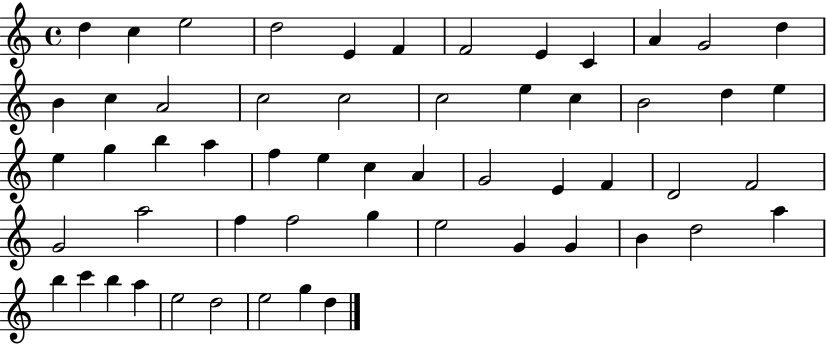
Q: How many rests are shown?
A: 0